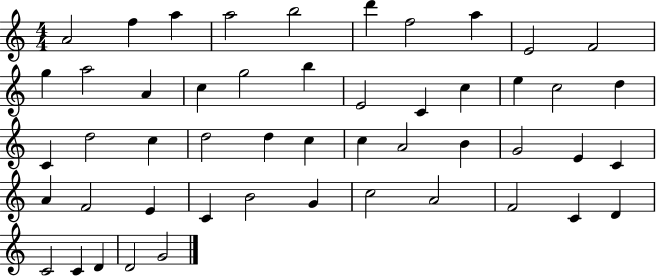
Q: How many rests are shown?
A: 0